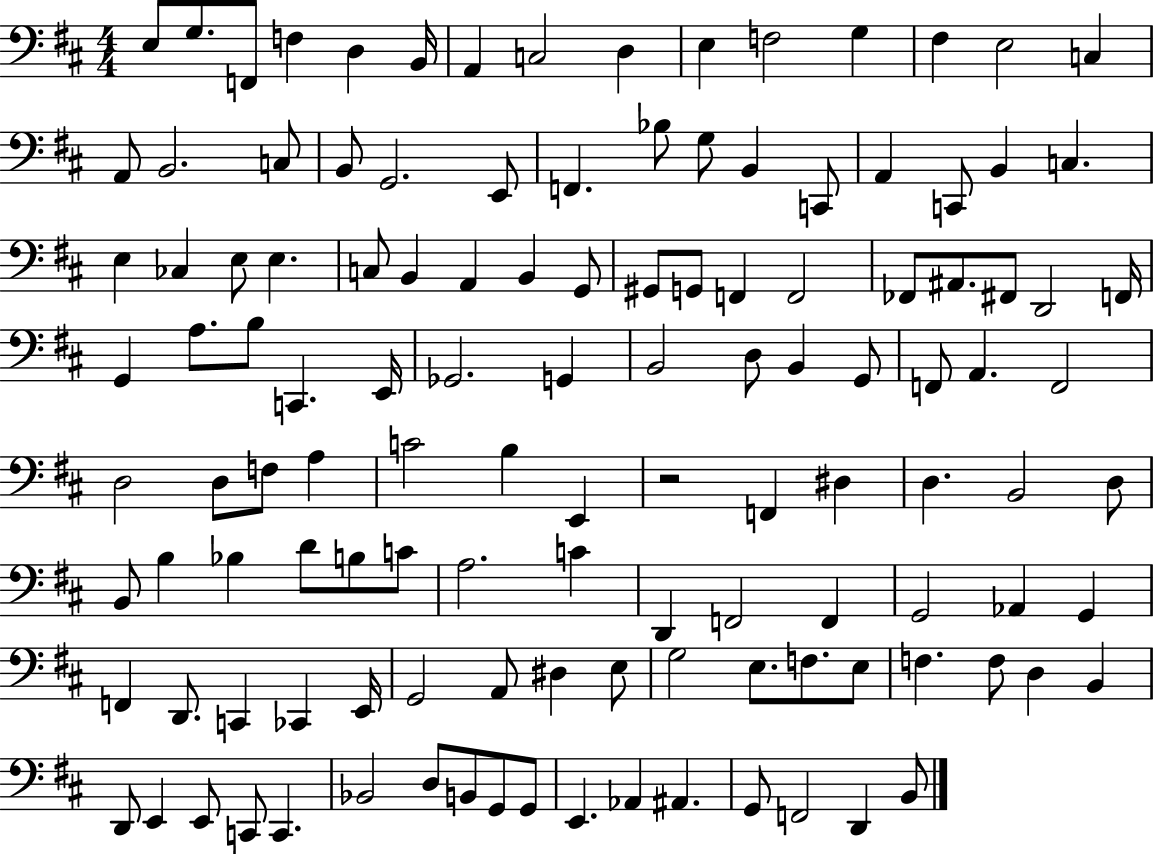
E3/e G3/e. F2/e F3/q D3/q B2/s A2/q C3/h D3/q E3/q F3/h G3/q F#3/q E3/h C3/q A2/e B2/h. C3/e B2/e G2/h. E2/e F2/q. Bb3/e G3/e B2/q C2/e A2/q C2/e B2/q C3/q. E3/q Cb3/q E3/e E3/q. C3/e B2/q A2/q B2/q G2/e G#2/e G2/e F2/q F2/h Fb2/e A#2/e. F#2/e D2/h F2/s G2/q A3/e. B3/e C2/q. E2/s Gb2/h. G2/q B2/h D3/e B2/q G2/e F2/e A2/q. F2/h D3/h D3/e F3/e A3/q C4/h B3/q E2/q R/h F2/q D#3/q D3/q. B2/h D3/e B2/e B3/q Bb3/q D4/e B3/e C4/e A3/h. C4/q D2/q F2/h F2/q G2/h Ab2/q G2/q F2/q D2/e. C2/q Cb2/q E2/s G2/h A2/e D#3/q E3/e G3/h E3/e. F3/e. E3/e F3/q. F3/e D3/q B2/q D2/e E2/q E2/e C2/e C2/q. Bb2/h D3/e B2/e G2/e G2/e E2/q. Ab2/q A#2/q. G2/e F2/h D2/q B2/e